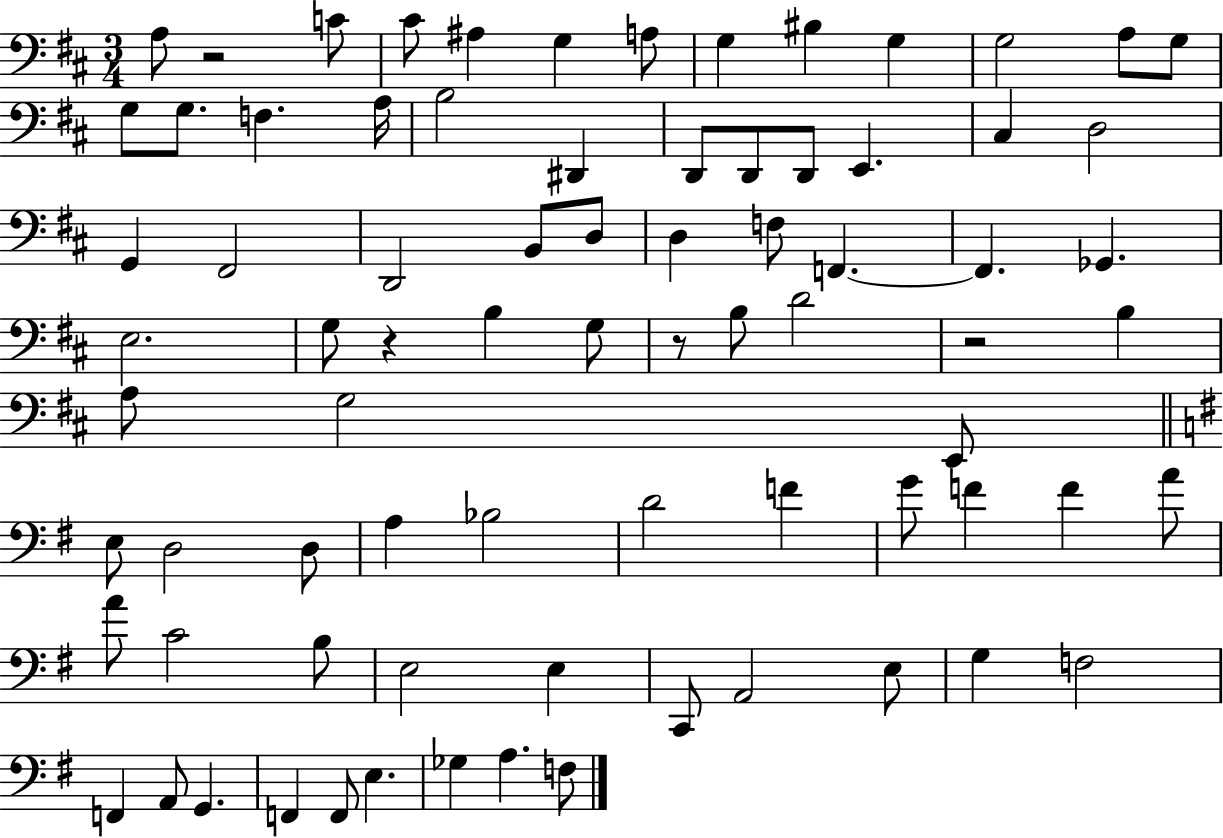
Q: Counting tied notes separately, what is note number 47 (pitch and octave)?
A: D3